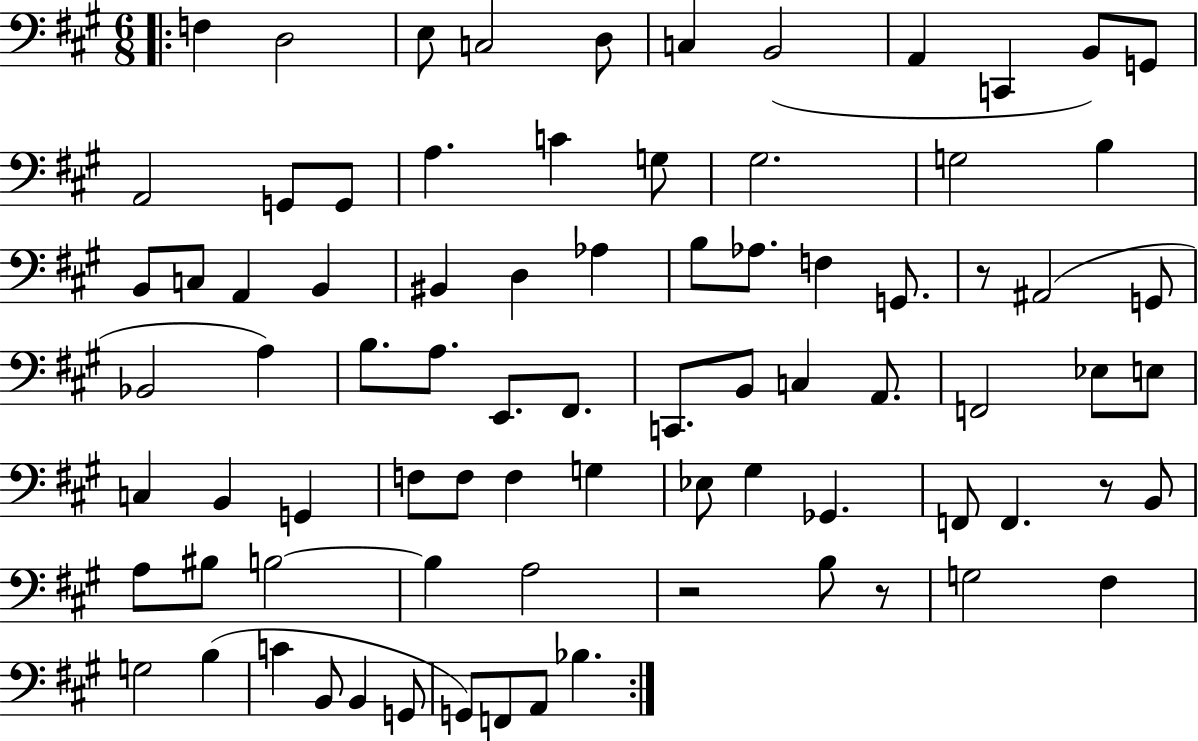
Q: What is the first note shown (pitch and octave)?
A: F3